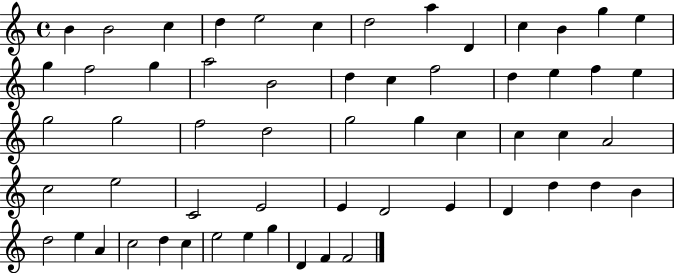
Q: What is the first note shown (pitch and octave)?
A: B4